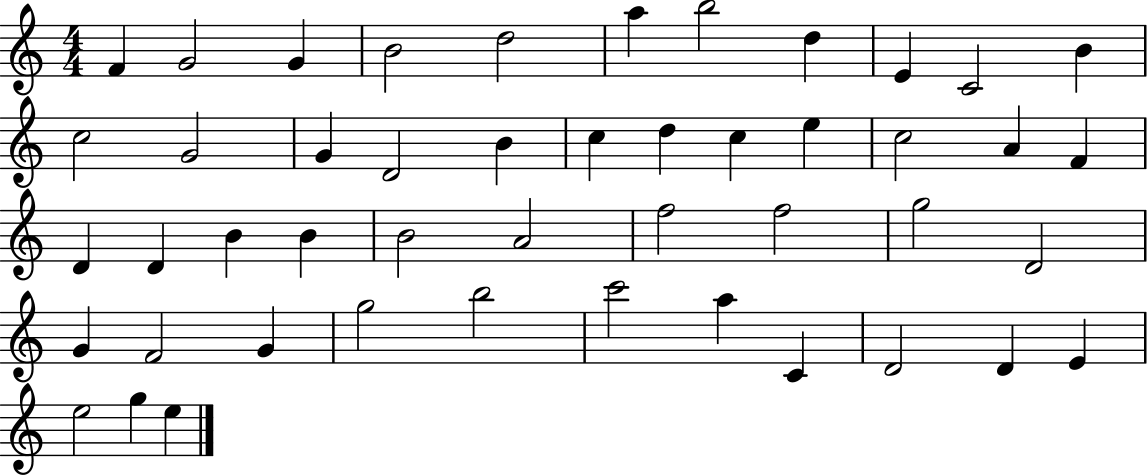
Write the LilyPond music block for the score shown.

{
  \clef treble
  \numericTimeSignature
  \time 4/4
  \key c \major
  f'4 g'2 g'4 | b'2 d''2 | a''4 b''2 d''4 | e'4 c'2 b'4 | \break c''2 g'2 | g'4 d'2 b'4 | c''4 d''4 c''4 e''4 | c''2 a'4 f'4 | \break d'4 d'4 b'4 b'4 | b'2 a'2 | f''2 f''2 | g''2 d'2 | \break g'4 f'2 g'4 | g''2 b''2 | c'''2 a''4 c'4 | d'2 d'4 e'4 | \break e''2 g''4 e''4 | \bar "|."
}